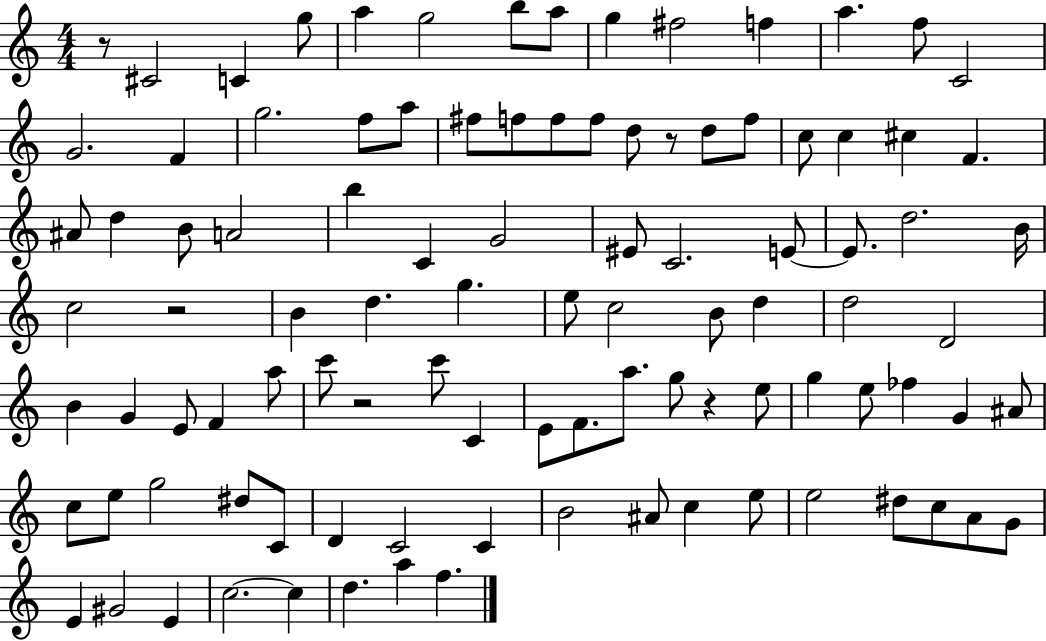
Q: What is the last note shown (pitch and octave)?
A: F5